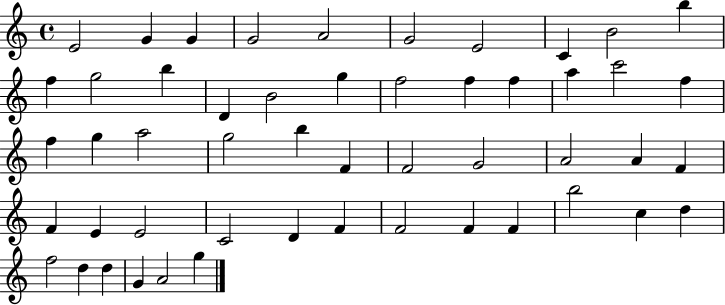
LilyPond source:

{
  \clef treble
  \time 4/4
  \defaultTimeSignature
  \key c \major
  e'2 g'4 g'4 | g'2 a'2 | g'2 e'2 | c'4 b'2 b''4 | \break f''4 g''2 b''4 | d'4 b'2 g''4 | f''2 f''4 f''4 | a''4 c'''2 f''4 | \break f''4 g''4 a''2 | g''2 b''4 f'4 | f'2 g'2 | a'2 a'4 f'4 | \break f'4 e'4 e'2 | c'2 d'4 f'4 | f'2 f'4 f'4 | b''2 c''4 d''4 | \break f''2 d''4 d''4 | g'4 a'2 g''4 | \bar "|."
}